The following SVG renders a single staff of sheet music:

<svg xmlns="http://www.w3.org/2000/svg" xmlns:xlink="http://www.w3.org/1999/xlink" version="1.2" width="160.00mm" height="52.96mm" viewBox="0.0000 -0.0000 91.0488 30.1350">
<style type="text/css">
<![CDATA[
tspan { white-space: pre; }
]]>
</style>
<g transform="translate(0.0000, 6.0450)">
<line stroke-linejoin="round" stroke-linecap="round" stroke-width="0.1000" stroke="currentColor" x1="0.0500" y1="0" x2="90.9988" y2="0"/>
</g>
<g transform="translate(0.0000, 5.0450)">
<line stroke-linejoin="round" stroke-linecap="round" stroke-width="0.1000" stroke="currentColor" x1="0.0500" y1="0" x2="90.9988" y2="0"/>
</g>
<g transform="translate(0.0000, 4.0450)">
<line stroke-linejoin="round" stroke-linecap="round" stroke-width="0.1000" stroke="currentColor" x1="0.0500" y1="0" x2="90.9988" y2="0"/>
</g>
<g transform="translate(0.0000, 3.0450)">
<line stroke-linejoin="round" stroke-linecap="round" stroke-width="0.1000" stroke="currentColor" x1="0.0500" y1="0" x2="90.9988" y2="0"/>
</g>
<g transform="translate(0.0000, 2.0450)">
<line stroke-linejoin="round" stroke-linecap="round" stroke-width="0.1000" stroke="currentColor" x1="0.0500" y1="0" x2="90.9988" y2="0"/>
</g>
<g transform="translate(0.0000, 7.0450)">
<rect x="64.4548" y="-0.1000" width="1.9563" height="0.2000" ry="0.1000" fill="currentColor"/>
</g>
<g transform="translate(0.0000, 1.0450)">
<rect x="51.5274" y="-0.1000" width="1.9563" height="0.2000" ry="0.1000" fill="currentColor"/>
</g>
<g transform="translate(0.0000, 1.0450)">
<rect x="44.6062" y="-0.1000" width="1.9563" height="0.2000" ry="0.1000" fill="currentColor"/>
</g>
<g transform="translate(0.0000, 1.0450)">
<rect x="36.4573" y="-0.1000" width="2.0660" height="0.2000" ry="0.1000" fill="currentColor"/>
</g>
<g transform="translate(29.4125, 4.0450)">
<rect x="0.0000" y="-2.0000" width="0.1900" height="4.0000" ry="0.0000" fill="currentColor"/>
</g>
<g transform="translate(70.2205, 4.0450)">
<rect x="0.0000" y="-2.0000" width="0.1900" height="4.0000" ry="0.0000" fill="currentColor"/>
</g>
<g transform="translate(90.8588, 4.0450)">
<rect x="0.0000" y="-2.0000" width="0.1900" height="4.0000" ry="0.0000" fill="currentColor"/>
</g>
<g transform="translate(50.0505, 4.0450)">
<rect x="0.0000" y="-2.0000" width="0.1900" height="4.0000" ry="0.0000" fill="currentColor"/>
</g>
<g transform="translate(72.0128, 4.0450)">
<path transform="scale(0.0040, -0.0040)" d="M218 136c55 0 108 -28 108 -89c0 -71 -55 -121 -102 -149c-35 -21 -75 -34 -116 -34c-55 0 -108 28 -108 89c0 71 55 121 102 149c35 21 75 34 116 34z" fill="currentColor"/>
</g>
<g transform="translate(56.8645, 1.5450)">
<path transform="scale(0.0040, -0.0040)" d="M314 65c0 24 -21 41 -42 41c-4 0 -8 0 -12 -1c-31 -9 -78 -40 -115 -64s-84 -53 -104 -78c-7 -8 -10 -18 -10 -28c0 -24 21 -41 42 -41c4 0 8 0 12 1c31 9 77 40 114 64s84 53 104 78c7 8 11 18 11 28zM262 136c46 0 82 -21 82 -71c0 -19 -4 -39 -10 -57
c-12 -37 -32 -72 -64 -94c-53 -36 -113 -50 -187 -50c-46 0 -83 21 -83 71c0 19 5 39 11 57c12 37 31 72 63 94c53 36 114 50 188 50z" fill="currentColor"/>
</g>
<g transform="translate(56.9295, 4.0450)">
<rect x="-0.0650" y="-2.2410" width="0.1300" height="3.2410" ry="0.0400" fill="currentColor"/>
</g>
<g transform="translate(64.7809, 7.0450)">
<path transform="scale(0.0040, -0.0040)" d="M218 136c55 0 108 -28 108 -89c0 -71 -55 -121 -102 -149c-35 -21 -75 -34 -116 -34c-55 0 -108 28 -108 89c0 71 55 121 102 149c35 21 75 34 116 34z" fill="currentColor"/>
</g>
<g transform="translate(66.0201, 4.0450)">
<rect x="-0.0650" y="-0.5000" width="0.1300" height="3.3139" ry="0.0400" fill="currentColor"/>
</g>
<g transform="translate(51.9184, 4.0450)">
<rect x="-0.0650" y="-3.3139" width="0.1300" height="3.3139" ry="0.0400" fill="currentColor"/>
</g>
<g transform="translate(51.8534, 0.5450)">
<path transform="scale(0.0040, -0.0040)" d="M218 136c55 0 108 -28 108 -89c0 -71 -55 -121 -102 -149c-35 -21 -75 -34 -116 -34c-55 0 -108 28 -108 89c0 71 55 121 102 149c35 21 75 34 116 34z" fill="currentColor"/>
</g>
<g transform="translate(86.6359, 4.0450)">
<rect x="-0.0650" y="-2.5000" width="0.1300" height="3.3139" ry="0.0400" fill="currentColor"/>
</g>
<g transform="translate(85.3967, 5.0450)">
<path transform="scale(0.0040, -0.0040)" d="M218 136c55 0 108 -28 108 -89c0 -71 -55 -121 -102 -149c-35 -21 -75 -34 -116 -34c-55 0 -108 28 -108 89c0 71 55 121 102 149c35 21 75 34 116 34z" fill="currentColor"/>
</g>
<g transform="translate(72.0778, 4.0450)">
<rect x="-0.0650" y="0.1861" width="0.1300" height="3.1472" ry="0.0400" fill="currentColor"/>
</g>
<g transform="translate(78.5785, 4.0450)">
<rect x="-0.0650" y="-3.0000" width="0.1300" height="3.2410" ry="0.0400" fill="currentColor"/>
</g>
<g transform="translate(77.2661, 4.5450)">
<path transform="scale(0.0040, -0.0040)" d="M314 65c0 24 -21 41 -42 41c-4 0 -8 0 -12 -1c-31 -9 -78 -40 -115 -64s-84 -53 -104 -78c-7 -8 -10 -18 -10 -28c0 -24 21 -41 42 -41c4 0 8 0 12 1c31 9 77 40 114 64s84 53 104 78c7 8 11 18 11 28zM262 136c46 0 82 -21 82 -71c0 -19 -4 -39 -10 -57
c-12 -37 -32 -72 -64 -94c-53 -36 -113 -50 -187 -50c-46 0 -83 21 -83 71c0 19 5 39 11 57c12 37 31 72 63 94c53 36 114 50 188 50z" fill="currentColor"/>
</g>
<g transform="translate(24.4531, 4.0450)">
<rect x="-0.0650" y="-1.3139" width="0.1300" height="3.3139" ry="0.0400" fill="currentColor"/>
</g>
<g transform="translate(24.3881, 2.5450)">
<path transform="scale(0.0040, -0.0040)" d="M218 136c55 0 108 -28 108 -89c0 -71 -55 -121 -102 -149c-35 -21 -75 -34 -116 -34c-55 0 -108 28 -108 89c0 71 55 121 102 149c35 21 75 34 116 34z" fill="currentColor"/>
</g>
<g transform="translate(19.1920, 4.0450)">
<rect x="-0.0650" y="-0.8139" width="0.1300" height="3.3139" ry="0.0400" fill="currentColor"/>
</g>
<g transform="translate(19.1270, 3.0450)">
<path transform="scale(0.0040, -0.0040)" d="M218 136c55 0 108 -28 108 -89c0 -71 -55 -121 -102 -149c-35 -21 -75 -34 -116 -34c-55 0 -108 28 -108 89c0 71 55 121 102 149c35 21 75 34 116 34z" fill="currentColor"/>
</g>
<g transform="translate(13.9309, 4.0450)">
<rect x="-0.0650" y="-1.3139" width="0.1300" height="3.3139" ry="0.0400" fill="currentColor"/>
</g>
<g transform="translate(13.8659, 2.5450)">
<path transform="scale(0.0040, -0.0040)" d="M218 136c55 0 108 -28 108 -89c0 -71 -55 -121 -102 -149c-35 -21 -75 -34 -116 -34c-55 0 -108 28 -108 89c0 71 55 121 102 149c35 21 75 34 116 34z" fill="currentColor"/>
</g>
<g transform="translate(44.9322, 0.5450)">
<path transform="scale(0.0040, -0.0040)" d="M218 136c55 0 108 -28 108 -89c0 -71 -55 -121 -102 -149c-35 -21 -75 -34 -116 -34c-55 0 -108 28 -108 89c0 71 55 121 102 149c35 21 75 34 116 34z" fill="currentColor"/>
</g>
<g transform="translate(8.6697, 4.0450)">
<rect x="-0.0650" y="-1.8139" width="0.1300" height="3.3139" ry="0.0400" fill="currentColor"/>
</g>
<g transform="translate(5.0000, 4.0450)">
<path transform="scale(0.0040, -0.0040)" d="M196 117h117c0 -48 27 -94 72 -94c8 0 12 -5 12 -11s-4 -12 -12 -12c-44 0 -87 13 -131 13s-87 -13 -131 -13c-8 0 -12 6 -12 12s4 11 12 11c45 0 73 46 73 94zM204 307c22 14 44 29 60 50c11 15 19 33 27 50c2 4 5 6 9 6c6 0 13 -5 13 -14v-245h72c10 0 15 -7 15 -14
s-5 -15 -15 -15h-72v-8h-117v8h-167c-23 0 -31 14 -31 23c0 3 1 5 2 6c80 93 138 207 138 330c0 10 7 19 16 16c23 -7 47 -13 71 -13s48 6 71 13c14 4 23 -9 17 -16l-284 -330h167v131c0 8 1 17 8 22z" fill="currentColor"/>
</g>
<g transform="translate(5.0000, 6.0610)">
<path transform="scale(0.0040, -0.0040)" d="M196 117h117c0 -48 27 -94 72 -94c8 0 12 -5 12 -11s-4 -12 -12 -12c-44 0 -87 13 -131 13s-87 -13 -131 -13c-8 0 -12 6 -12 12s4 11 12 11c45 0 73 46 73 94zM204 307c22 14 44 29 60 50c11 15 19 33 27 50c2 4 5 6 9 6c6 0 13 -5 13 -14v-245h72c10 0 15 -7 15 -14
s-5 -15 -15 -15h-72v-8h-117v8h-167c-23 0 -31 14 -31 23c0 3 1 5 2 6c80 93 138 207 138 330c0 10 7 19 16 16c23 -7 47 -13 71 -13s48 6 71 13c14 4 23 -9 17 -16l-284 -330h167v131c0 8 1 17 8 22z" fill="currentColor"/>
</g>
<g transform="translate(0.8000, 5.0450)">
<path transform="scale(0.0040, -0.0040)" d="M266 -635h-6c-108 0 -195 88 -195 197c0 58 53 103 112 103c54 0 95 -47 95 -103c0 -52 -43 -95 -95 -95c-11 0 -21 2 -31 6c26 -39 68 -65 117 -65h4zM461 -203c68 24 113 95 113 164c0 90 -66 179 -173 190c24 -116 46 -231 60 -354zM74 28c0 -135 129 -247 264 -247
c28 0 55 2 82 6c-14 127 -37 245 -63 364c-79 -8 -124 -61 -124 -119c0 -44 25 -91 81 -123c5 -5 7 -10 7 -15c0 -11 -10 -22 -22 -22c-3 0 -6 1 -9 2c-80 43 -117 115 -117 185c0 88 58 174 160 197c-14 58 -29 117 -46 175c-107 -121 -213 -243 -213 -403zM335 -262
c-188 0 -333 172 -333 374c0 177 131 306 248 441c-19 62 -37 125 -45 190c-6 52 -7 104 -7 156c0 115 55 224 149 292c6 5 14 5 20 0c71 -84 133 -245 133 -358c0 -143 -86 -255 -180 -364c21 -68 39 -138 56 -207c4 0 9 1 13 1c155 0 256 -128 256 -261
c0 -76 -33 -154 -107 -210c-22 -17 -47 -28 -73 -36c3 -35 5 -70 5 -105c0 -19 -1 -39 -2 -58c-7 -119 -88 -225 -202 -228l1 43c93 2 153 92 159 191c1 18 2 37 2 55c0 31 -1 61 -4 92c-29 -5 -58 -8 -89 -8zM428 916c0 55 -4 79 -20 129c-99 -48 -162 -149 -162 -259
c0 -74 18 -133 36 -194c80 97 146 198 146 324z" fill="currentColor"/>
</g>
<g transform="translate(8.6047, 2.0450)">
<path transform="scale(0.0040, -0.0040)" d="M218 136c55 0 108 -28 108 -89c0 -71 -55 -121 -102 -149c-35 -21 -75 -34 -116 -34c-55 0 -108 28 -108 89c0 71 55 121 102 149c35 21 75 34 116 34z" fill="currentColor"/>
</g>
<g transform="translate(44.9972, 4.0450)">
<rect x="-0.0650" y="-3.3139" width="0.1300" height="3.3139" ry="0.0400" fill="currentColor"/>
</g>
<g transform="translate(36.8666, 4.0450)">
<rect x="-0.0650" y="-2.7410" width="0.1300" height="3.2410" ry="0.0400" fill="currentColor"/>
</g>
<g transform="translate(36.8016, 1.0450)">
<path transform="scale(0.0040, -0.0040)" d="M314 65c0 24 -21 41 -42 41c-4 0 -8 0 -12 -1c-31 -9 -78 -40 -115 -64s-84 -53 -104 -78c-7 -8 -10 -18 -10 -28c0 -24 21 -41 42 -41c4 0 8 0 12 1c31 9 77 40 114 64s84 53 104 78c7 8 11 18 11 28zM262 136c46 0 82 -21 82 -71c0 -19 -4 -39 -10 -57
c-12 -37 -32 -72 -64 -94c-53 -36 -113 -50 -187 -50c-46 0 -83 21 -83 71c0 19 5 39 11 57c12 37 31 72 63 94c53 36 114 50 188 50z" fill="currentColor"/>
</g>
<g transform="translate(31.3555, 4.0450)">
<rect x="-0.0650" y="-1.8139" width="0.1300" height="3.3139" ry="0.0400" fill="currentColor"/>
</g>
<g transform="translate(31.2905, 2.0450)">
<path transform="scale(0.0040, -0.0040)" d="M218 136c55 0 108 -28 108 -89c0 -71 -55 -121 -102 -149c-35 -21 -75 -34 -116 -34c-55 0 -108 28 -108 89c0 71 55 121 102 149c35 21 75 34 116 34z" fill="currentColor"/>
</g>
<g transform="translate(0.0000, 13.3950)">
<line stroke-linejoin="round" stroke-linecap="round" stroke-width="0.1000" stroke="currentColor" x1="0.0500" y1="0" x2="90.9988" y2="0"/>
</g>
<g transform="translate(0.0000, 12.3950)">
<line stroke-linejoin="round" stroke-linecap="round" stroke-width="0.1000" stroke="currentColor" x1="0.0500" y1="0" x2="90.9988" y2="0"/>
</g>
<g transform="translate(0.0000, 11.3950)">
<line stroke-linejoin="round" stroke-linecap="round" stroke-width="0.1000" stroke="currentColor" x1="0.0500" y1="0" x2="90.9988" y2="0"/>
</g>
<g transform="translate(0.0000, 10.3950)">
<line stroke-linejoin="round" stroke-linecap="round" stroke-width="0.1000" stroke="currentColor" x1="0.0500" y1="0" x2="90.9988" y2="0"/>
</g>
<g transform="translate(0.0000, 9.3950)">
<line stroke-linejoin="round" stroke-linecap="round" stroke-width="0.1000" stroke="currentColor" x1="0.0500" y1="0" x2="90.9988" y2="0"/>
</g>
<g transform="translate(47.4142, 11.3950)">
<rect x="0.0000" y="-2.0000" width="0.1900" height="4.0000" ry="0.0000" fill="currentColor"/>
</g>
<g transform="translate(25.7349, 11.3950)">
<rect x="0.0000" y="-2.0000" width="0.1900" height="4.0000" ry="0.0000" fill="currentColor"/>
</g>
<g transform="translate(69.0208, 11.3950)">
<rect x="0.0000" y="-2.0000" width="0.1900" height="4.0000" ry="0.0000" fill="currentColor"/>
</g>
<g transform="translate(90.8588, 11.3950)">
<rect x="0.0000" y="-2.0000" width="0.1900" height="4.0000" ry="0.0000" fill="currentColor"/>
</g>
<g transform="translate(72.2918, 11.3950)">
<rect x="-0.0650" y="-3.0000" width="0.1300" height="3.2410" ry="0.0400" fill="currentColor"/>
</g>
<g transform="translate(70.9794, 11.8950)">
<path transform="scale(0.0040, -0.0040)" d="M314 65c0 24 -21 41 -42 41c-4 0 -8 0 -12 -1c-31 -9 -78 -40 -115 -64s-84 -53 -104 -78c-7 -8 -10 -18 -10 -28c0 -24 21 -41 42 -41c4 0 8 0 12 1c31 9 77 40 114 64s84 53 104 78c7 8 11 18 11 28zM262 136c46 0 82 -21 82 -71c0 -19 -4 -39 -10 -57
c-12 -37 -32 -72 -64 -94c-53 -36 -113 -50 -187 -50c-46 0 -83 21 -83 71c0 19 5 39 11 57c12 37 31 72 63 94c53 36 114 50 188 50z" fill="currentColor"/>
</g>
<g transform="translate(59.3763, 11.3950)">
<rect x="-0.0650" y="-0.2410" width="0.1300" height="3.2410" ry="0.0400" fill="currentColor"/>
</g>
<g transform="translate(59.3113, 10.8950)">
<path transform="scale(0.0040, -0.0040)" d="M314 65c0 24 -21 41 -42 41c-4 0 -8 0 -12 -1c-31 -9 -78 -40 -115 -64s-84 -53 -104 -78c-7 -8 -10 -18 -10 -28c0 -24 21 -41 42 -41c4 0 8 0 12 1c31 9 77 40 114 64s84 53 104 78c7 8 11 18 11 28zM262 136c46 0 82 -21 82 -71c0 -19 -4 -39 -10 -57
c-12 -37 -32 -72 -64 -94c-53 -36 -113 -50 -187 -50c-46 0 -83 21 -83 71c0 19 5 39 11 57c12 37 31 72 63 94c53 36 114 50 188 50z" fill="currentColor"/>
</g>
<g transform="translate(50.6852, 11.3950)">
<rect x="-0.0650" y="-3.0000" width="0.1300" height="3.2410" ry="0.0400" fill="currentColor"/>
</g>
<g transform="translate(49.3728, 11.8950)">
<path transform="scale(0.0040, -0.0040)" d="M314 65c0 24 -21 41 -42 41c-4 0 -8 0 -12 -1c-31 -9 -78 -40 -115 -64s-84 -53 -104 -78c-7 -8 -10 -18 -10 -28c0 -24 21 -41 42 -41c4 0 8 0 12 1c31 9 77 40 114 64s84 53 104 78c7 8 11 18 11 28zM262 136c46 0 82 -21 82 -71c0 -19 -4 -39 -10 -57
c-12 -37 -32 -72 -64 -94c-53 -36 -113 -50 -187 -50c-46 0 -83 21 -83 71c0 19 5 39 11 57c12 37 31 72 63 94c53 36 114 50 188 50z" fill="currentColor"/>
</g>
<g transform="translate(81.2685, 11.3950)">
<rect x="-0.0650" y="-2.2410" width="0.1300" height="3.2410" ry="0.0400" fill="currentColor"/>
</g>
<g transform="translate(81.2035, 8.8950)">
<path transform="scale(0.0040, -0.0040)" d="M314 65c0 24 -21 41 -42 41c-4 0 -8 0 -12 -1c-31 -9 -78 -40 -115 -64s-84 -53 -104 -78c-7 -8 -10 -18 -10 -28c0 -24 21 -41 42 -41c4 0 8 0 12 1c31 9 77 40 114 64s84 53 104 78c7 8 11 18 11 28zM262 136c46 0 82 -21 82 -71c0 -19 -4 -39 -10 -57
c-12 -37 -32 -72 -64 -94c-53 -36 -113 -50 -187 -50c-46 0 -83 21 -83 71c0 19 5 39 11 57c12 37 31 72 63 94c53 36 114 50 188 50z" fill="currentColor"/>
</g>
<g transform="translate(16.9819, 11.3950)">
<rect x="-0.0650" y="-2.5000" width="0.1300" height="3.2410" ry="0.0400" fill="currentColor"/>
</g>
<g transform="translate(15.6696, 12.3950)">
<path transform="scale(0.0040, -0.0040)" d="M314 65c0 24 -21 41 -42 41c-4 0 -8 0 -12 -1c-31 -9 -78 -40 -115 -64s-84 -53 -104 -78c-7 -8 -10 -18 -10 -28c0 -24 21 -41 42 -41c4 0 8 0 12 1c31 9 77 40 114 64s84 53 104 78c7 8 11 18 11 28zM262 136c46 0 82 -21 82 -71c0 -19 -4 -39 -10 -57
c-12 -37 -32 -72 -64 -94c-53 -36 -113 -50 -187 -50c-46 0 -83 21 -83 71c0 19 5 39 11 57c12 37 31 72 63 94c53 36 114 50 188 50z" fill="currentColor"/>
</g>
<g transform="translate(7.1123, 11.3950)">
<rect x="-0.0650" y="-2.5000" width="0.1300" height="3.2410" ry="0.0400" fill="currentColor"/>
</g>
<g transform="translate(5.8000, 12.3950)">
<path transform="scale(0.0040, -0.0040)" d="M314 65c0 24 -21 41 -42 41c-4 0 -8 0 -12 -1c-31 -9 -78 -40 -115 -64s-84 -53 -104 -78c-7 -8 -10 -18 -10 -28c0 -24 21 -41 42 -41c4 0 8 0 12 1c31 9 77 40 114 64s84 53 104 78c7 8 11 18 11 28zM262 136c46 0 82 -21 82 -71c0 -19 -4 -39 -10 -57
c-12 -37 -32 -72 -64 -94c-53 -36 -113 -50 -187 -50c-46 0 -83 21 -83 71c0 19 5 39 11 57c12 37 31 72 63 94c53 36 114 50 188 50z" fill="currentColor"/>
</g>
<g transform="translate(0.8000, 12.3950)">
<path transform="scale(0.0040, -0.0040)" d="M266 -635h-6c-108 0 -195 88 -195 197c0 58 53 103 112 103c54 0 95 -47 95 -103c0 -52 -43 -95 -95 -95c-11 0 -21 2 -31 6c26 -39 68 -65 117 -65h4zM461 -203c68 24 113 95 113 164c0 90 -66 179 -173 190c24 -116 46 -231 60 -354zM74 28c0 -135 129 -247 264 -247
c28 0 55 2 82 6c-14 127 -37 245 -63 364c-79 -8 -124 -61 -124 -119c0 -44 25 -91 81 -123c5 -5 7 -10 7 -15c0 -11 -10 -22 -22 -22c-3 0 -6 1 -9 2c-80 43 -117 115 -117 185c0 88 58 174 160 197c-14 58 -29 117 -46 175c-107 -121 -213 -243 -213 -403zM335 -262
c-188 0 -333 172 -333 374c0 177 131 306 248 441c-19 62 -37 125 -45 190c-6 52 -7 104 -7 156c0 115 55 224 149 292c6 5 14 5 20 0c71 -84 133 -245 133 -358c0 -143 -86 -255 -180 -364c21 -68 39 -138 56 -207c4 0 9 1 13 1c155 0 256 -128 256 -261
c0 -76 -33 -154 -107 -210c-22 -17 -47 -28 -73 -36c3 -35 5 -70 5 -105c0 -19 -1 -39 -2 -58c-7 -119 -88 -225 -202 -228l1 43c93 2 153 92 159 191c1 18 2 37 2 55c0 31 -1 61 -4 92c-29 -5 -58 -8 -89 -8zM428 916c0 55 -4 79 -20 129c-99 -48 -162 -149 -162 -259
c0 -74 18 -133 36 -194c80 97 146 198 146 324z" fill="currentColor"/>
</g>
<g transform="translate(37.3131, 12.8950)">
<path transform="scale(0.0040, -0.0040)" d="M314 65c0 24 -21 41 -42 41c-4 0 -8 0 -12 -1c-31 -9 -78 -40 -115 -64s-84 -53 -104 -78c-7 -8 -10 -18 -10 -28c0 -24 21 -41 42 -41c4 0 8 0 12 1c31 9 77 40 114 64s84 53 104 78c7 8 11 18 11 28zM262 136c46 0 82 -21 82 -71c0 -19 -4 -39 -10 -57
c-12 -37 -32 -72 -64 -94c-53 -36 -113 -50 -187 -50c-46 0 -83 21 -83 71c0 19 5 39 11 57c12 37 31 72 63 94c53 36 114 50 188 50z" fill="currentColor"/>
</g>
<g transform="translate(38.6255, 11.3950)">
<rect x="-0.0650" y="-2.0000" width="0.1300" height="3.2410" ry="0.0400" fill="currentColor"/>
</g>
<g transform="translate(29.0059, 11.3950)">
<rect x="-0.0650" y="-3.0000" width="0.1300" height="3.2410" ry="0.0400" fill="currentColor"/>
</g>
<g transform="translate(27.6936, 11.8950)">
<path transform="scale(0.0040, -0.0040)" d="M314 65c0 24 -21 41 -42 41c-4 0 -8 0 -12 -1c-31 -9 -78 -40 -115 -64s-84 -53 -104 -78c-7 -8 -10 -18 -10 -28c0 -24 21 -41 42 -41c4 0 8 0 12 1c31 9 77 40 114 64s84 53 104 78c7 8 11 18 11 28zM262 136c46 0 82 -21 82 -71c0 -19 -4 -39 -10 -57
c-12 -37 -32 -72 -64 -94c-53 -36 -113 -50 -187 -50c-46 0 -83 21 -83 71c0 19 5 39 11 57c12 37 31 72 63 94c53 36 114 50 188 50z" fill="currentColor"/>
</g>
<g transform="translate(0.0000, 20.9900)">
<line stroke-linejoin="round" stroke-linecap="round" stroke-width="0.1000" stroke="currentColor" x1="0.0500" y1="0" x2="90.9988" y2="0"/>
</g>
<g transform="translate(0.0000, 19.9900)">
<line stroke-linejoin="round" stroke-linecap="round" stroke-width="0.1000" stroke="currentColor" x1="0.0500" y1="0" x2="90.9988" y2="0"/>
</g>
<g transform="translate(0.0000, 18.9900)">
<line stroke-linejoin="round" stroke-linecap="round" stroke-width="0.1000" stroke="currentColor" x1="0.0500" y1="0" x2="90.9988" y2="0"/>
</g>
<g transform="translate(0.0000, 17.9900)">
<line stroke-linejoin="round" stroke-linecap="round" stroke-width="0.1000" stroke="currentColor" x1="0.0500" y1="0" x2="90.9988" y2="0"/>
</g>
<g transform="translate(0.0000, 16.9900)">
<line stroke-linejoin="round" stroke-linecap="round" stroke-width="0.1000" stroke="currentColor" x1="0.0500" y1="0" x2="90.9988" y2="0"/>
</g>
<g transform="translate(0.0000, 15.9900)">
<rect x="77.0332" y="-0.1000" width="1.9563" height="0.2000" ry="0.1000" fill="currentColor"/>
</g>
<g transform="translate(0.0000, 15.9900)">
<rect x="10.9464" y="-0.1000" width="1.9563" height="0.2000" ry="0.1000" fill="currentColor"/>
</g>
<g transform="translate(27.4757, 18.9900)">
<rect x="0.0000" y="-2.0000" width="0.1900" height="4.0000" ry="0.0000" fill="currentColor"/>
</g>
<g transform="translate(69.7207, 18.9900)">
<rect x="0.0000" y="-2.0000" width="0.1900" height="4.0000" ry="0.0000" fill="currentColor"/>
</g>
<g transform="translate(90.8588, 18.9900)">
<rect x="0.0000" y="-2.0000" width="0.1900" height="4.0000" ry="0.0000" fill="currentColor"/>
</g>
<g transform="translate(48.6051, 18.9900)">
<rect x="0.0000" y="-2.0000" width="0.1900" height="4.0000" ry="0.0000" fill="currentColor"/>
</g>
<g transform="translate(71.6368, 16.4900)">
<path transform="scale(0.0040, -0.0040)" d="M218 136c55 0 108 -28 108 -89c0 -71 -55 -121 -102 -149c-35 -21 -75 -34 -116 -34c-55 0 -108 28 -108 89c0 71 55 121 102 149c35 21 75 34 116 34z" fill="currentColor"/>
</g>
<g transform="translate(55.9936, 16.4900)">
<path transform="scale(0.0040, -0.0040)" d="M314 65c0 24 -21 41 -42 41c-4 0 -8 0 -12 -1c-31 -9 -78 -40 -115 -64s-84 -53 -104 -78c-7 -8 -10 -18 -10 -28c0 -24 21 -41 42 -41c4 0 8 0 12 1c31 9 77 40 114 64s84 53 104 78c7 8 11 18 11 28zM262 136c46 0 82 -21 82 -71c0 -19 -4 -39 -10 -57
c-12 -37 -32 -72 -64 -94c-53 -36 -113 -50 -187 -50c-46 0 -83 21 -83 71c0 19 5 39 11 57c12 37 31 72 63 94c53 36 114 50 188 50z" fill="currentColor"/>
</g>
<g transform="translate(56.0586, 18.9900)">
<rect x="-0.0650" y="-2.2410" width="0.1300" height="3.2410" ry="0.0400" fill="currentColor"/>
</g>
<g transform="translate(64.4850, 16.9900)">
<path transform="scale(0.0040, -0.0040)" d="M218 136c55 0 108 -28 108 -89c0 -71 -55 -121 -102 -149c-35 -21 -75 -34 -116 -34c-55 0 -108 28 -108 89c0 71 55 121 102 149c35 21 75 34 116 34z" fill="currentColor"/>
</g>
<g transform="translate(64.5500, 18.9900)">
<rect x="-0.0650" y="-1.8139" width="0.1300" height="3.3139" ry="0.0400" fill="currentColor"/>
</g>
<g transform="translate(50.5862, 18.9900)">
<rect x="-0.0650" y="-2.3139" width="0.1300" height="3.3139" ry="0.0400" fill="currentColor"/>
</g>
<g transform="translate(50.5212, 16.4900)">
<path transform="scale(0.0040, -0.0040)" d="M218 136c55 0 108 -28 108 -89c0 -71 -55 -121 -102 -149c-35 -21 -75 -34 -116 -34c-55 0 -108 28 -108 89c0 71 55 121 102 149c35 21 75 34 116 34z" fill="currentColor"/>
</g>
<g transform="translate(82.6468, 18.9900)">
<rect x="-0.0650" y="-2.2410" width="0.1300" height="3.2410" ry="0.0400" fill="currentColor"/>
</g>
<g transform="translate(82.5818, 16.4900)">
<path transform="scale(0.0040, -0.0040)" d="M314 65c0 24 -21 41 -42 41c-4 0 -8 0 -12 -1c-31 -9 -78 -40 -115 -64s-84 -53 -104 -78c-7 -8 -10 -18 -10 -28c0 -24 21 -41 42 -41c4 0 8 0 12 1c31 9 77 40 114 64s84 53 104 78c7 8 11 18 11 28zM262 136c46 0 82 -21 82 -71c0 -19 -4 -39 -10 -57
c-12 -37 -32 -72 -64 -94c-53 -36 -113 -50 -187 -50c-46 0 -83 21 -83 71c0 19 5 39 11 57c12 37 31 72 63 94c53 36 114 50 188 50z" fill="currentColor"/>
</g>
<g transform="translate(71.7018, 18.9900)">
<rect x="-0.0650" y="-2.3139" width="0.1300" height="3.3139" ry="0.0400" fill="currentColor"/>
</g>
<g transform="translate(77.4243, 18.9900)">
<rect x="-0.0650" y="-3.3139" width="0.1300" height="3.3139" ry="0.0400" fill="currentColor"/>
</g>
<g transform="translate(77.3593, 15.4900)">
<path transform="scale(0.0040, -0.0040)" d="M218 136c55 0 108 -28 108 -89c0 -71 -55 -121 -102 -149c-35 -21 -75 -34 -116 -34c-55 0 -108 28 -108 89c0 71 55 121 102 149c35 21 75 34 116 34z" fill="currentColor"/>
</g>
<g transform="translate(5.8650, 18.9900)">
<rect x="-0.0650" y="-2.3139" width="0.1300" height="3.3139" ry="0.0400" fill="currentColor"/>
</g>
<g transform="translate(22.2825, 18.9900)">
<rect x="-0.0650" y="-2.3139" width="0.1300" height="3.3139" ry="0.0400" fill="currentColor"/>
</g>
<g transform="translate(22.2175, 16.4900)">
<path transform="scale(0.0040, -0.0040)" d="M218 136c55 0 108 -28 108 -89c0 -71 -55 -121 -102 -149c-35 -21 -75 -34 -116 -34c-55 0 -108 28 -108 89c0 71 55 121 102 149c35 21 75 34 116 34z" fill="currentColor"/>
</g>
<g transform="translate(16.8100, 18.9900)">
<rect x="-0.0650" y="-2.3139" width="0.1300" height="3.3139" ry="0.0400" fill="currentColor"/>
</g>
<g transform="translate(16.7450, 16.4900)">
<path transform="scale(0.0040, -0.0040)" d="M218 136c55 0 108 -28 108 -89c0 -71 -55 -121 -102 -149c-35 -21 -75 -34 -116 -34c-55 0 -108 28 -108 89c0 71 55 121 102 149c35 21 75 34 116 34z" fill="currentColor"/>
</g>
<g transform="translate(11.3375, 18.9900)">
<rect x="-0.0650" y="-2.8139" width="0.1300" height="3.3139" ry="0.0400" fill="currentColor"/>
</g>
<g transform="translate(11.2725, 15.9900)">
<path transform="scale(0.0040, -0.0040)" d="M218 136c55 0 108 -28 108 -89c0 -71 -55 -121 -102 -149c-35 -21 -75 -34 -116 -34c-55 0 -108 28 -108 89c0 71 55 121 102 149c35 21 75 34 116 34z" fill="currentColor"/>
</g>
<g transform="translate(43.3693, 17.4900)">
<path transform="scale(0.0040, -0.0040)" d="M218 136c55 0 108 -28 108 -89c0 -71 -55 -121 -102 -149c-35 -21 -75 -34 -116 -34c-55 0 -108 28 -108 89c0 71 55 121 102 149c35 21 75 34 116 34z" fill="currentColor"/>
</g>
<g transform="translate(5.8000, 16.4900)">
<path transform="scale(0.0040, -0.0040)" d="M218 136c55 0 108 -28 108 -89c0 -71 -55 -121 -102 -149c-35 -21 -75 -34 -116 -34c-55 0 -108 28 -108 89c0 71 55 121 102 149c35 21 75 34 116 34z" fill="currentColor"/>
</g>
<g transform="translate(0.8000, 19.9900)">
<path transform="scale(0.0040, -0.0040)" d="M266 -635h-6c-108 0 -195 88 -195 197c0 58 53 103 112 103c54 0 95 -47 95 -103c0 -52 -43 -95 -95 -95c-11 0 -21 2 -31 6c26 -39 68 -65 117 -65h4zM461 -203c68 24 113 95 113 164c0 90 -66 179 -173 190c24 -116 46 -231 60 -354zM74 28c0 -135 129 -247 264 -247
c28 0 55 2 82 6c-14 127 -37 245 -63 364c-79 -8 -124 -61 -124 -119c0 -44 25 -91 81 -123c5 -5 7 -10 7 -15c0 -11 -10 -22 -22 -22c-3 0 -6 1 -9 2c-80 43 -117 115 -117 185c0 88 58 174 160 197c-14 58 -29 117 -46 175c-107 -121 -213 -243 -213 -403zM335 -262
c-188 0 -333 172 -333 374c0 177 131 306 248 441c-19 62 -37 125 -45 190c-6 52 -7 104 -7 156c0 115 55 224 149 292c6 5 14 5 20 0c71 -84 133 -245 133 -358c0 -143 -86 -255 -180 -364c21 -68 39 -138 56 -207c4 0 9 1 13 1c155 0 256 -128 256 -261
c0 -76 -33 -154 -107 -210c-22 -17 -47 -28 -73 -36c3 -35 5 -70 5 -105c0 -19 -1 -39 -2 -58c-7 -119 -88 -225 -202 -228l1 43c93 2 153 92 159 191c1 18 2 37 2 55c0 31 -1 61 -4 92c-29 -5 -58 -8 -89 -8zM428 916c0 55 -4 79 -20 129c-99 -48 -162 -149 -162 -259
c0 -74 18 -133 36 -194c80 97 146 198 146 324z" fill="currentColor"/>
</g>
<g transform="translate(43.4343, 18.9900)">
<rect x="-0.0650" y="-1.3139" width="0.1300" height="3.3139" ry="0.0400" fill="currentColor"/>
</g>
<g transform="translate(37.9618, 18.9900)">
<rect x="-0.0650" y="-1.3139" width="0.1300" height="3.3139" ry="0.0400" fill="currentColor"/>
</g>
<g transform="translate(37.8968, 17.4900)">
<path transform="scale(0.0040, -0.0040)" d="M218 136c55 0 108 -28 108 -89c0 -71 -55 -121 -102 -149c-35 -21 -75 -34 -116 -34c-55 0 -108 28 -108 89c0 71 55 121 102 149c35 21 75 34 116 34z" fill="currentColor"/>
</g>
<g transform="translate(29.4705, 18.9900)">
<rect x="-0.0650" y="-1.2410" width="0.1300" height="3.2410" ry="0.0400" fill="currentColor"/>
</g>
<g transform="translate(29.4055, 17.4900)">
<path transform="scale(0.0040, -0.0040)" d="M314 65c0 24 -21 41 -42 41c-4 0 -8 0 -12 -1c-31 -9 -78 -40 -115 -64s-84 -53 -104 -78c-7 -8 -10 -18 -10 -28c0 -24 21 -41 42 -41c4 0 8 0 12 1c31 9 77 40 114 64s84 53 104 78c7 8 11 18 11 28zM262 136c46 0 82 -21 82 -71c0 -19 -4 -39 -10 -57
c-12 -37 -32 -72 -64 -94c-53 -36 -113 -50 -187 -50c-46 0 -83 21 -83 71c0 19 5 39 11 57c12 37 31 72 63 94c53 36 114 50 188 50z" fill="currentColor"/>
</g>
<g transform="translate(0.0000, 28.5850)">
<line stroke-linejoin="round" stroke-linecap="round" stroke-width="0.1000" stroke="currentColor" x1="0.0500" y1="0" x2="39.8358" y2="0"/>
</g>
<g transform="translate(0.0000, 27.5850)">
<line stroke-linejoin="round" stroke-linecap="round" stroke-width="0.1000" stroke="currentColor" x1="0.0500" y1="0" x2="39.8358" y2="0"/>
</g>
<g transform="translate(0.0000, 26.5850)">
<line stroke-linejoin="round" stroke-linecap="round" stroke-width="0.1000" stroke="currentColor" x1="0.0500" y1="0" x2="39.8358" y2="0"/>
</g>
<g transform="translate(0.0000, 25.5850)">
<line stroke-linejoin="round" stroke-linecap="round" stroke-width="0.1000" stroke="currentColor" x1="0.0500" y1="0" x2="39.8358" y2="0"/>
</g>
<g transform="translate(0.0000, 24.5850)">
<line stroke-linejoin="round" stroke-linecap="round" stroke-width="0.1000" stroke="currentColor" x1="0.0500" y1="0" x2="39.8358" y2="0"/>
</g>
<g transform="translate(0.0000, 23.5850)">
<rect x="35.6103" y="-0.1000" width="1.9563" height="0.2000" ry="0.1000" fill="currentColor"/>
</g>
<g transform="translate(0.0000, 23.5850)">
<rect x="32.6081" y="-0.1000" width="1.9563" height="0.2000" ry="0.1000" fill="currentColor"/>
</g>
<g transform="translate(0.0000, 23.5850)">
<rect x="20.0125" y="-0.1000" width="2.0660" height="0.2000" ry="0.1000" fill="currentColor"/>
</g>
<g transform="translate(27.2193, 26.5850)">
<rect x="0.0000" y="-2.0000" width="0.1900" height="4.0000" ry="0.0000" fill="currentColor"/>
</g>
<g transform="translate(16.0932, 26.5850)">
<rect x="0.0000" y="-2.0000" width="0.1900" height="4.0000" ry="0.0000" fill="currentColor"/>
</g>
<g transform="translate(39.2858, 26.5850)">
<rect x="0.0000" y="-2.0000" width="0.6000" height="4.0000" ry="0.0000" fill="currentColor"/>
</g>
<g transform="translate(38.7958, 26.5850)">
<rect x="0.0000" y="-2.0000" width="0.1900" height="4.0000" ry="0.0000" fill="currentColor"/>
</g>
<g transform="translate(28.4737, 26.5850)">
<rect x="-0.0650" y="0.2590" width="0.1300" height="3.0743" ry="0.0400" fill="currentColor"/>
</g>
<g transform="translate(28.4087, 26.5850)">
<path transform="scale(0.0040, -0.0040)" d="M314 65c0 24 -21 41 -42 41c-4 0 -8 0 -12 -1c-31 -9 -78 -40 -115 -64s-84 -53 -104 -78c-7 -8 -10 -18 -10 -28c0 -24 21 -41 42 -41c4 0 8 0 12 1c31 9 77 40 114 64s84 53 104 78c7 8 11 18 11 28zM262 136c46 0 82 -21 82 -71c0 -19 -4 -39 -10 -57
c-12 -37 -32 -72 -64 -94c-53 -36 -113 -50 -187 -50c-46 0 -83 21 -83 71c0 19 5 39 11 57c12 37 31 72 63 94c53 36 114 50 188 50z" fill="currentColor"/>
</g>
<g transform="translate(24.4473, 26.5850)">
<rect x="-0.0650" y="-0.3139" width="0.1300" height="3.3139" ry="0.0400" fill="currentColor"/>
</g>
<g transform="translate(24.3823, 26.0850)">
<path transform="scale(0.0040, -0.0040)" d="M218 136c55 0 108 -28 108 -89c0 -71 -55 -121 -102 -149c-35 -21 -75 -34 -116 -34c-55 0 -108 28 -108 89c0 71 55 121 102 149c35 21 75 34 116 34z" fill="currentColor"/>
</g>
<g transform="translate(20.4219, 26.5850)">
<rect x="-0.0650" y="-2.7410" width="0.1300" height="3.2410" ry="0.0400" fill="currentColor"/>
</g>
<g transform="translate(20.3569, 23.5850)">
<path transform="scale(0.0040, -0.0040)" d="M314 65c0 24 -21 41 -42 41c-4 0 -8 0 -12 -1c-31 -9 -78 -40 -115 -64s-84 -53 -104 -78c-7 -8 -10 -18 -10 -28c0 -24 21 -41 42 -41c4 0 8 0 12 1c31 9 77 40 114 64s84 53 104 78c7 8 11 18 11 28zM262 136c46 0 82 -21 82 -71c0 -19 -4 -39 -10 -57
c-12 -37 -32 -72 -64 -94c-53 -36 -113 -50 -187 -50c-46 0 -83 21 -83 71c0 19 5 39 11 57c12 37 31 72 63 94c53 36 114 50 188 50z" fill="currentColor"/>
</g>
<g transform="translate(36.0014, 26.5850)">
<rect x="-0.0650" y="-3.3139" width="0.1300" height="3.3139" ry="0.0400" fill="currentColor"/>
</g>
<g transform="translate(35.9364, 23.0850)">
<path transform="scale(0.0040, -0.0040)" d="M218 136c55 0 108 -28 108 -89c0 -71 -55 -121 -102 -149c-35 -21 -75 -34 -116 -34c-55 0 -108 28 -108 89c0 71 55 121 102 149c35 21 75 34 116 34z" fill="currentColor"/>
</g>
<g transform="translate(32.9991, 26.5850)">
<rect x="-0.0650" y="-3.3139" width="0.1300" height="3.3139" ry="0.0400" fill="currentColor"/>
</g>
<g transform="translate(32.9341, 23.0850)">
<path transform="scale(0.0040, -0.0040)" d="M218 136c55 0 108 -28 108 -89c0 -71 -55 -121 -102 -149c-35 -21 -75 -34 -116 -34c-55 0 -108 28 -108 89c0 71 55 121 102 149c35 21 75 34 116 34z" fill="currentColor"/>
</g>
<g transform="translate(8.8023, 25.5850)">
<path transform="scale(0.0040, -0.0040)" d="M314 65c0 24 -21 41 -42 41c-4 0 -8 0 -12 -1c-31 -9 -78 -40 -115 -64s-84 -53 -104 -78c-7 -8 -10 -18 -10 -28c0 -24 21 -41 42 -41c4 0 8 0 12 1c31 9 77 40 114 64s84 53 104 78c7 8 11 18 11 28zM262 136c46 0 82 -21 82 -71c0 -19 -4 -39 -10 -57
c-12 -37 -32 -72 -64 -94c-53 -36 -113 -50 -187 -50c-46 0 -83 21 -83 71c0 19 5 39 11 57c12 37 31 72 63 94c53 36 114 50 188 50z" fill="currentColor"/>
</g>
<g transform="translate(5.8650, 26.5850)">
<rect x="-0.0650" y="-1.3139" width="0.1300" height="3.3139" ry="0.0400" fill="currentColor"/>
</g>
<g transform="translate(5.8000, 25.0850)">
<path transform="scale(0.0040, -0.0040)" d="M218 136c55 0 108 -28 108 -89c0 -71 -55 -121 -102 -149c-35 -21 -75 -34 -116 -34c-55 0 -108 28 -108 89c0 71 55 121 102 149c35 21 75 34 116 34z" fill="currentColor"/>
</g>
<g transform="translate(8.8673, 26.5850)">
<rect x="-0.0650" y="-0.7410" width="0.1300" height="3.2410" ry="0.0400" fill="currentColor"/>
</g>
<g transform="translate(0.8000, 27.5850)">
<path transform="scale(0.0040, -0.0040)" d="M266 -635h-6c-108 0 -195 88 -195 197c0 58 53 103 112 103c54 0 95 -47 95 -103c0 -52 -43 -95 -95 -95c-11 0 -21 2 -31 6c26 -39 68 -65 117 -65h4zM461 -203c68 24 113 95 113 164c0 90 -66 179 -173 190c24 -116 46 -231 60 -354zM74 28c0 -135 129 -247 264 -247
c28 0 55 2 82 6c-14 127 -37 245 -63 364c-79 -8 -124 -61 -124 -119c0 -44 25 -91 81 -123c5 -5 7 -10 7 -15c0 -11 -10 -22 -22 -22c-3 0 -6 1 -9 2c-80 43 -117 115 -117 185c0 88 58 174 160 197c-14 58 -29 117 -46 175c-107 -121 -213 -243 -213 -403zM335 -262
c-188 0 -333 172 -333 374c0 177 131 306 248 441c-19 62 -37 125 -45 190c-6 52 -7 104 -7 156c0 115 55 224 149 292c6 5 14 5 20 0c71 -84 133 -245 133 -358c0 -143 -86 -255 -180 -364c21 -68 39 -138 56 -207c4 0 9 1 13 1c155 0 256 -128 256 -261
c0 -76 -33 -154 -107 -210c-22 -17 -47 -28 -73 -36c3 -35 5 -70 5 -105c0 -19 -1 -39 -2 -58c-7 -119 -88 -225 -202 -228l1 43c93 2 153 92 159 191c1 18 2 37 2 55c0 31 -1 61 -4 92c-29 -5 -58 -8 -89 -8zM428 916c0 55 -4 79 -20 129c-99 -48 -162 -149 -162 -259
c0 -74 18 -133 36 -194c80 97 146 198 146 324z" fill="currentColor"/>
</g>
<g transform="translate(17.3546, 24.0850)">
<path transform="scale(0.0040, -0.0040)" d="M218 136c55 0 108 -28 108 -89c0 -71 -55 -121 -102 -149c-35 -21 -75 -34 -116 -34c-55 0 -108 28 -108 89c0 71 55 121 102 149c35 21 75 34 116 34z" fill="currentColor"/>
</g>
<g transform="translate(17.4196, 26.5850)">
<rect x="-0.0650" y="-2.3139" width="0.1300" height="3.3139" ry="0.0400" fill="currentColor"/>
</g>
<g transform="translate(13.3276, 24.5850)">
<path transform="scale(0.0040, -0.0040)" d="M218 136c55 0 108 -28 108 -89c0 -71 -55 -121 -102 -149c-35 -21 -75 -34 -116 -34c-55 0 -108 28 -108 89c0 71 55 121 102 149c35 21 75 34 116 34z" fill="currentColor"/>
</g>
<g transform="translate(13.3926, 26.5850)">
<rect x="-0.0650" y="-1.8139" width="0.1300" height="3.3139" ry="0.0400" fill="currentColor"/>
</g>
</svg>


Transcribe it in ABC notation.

X:1
T:
M:4/4
L:1/8
K:C
f2 e2 d2 e2 | f2 a4 b2 | b2 g4 C2 | B2 A4 G2 |
G4 G4 | A4 F4 | A4 c4 | A4 g4 |
g2 a2 g2 g2 | e4 e2 e2 | g2 g4 f2 | g2 b2 g4 |
e2 d4 f2 | g2 a4 c2 | B4 b2 b2 |]